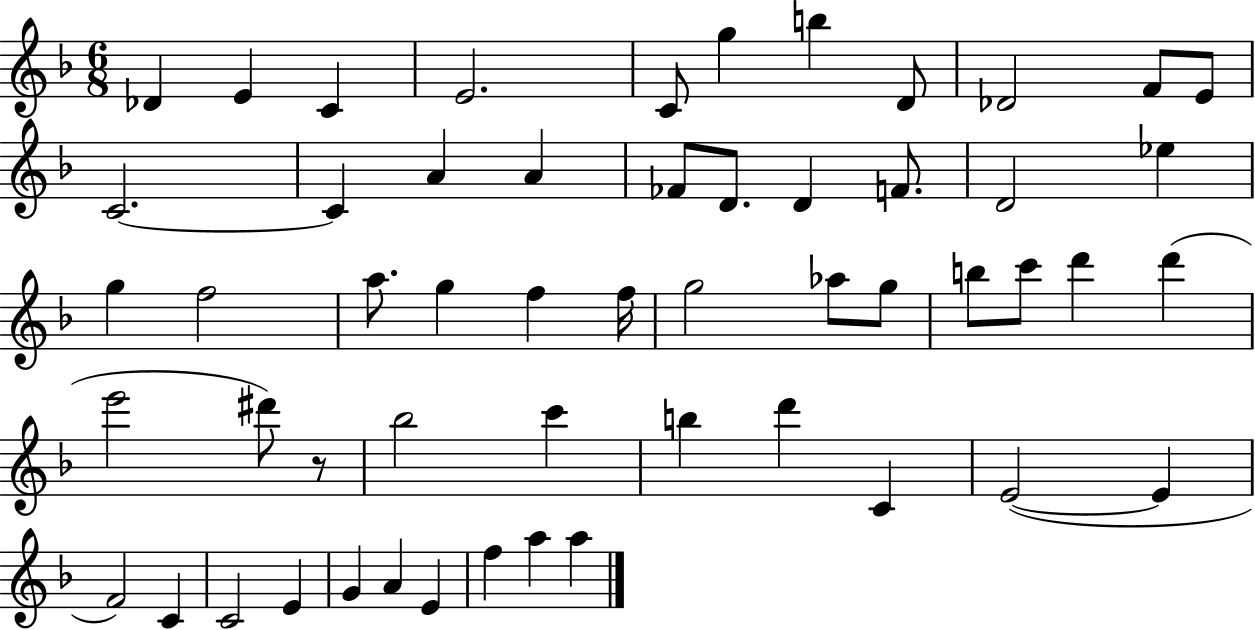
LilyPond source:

{
  \clef treble
  \numericTimeSignature
  \time 6/8
  \key f \major
  des'4 e'4 c'4 | e'2. | c'8 g''4 b''4 d'8 | des'2 f'8 e'8 | \break c'2.~ | c'4 a'4 a'4 | fes'8 d'8. d'4 f'8. | d'2 ees''4 | \break g''4 f''2 | a''8. g''4 f''4 f''16 | g''2 aes''8 g''8 | b''8 c'''8 d'''4 d'''4( | \break e'''2 dis'''8) r8 | bes''2 c'''4 | b''4 d'''4 c'4 | e'2~( e'4 | \break f'2) c'4 | c'2 e'4 | g'4 a'4 e'4 | f''4 a''4 a''4 | \break \bar "|."
}